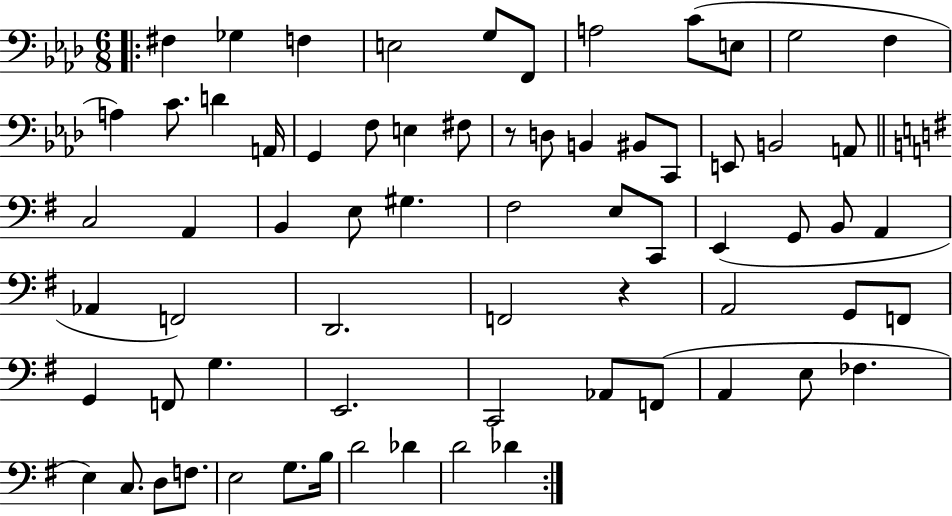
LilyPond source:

{
  \clef bass
  \numericTimeSignature
  \time 6/8
  \key aes \major
  \repeat volta 2 { \bar ".|:" fis4 ges4 f4 | e2 g8 f,8 | a2 c'8( e8 | g2 f4 | \break a4) c'8. d'4 a,16 | g,4 f8 e4 fis8 | r8 d8 b,4 bis,8 c,8 | e,8 b,2 a,8 | \break \bar "||" \break \key g \major c2 a,4 | b,4 e8 gis4. | fis2 e8 c,8 | e,4( g,8 b,8 a,4 | \break aes,4 f,2) | d,2. | f,2 r4 | a,2 g,8 f,8 | \break g,4 f,8 g4. | e,2. | c,2 aes,8 f,8( | a,4 e8 fes4. | \break e4) c8. d8 f8. | e2 g8. b16 | d'2 des'4 | d'2 des'4 | \break }
}